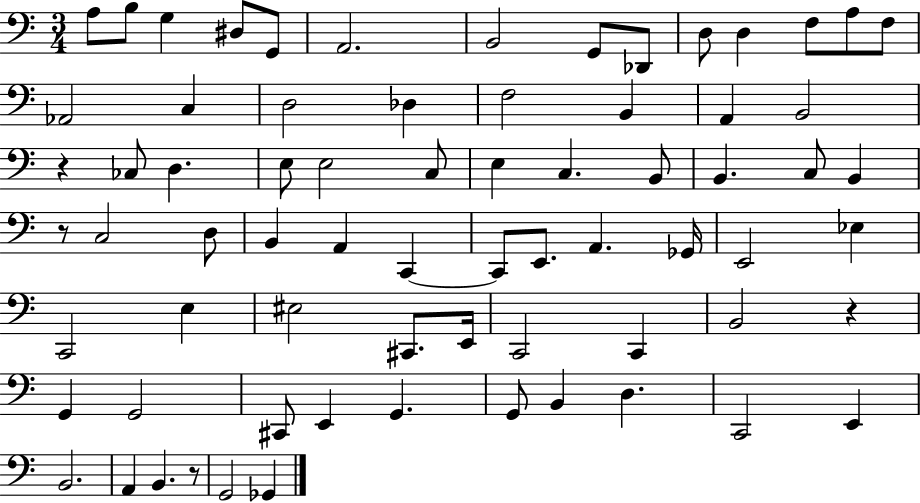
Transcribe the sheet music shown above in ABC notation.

X:1
T:
M:3/4
L:1/8
K:C clef=bass
A, B, G,2 ^D, G,, | A,,6 | B,,4 G,, _D,, | D, D,2 F, A, F, |
_A,,4 C,2 | D,4 _D,2 | F,4 B,,2 | A,,2 B,,4 |
z2 _C, D,3 | E, E,4 C, | E,2 C,3 B,, | B,,3 C, B,,2 |
z C,4 D, | B,,2 A,,2 C,,2- | C,, E,,3/2 A,,3 _G,,/2 | E,,4 _E,2 |
C,,4 E,2 | ^E,4 ^C,,3/2 =E,,/2 | C,,4 C,,2 | B,,4 z2 |
G,,2 G,,4 | ^C,, E,,2 G,,3 | G,, B,,2 D,3 | C,,4 E,,2 |
B,,6 | A,,2 B,,3 z | G,,4 _G,,2 |]